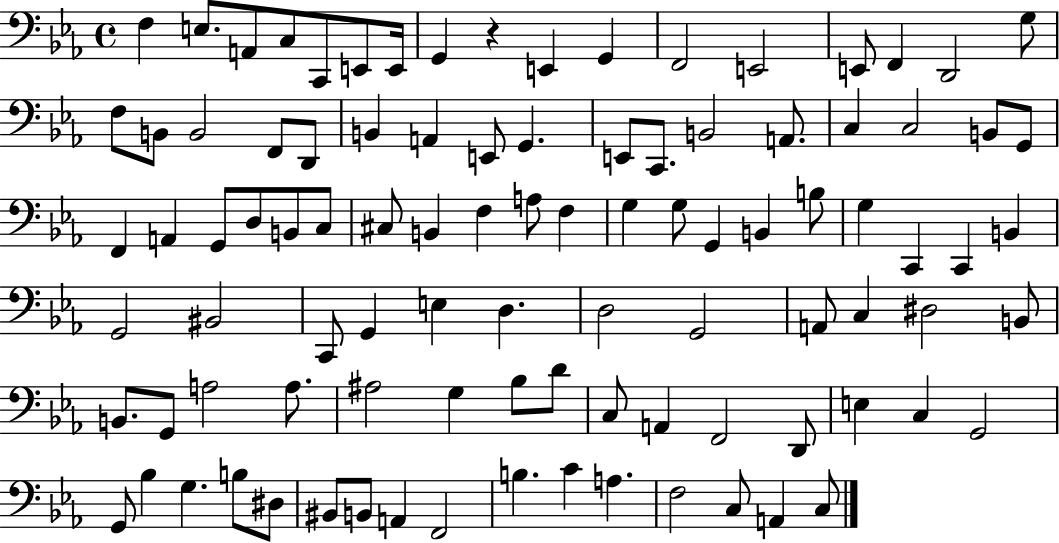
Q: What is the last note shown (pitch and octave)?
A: C3